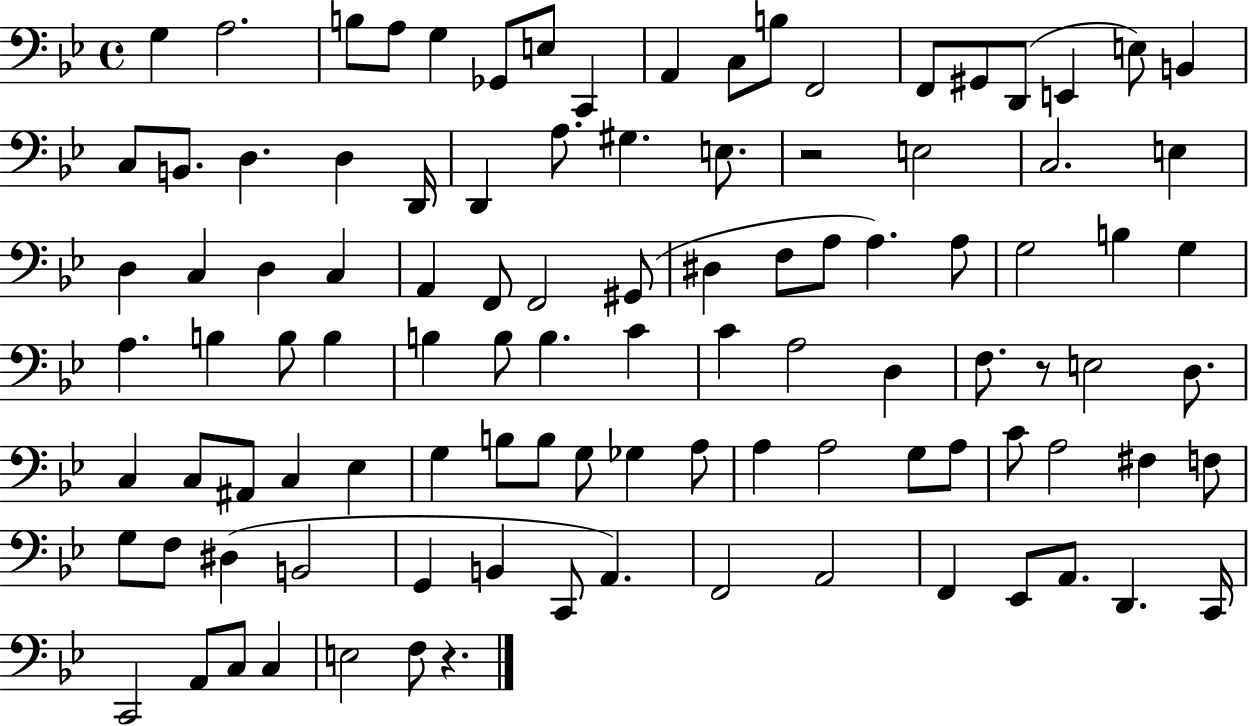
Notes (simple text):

G3/q A3/h. B3/e A3/e G3/q Gb2/e E3/e C2/q A2/q C3/e B3/e F2/h F2/e G#2/e D2/e E2/q E3/e B2/q C3/e B2/e. D3/q. D3/q D2/s D2/q A3/e. G#3/q. E3/e. R/h E3/h C3/h. E3/q D3/q C3/q D3/q C3/q A2/q F2/e F2/h G#2/e D#3/q F3/e A3/e A3/q. A3/e G3/h B3/q G3/q A3/q. B3/q B3/e B3/q B3/q B3/e B3/q. C4/q C4/q A3/h D3/q F3/e. R/e E3/h D3/e. C3/q C3/e A#2/e C3/q Eb3/q G3/q B3/e B3/e G3/e Gb3/q A3/e A3/q A3/h G3/e A3/e C4/e A3/h F#3/q F3/e G3/e F3/e D#3/q B2/h G2/q B2/q C2/e A2/q. F2/h A2/h F2/q Eb2/e A2/e. D2/q. C2/s C2/h A2/e C3/e C3/q E3/h F3/e R/q.